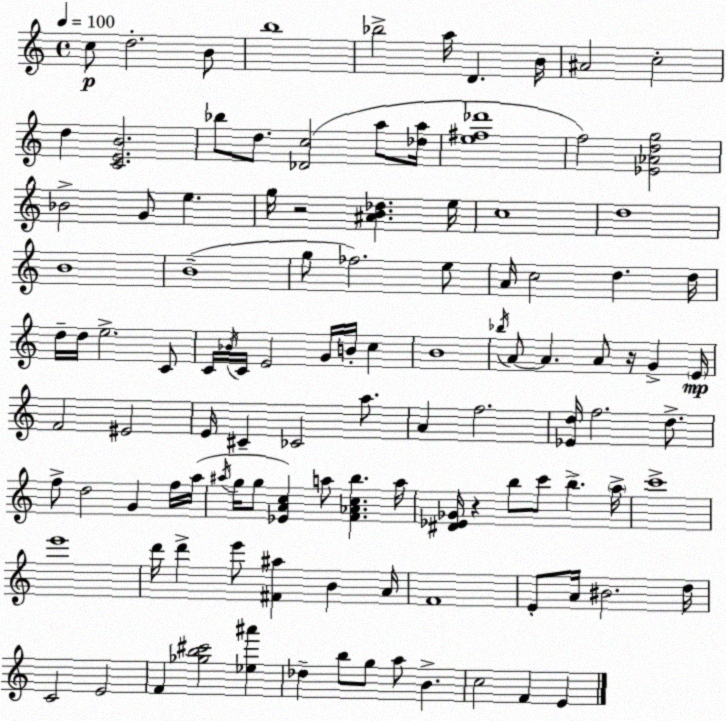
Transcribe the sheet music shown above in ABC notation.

X:1
T:
M:C
L:1/8
Q:1/4=100
K:Am
!p!c .d6 B | b8 | !accent!_b4 a/2 D3 =B/2 | ^A4 .c4 |
d2 [CEB]6 | _b d3/2 ([_Dc]4 a [_da]/2 | [e^f_d']8 | f4) [_E_Adg]4 |
!accent!_B4 G e3 | g/2 z4 [^AB_d]3 e/2 | c8 | d8 |
B8 | (!tenuto!B8 | g _f6) e | A/2 c4 d3 d/2 |
!tenuto!d/2 d/2 !accent!e6 C | C/2 {/_B/2} C/2 E4 G/2 .=B/2 c2 | B8 | {/_b/2} A- A3 A z/2 !accent!G2 !mp!E/2 |
F4 ^E4 | E/2 !tenuto!^C2 _C4 a3/2 | A2 f6 | [_Ed]/2 f6 !accent!d3/2 |
!accent!f d4 G2 f/2 (a/2 | {/^a/2} g/2 g [_E=Ac]2) =a [F_Acb]3 =a/2 | [^D_E_G]/2 z2 b c' !accent!b3 !accent!a/2 | !accent!c'8 |
e'8 | d'/2 !accent!d'2 e' [^F^a]2 B2 =A/2 | F8 | .E A/2 ^B6 d/2 |
C4 E4 | F2 [_gb^c']4 [_e^a']2 | !tenuto!_d2 b g a !accent!B3 | c4 F2 E2 |]